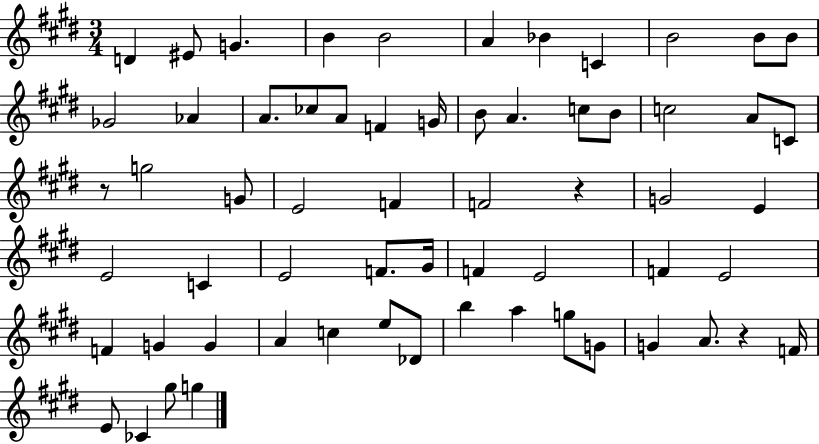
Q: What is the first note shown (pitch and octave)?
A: D4